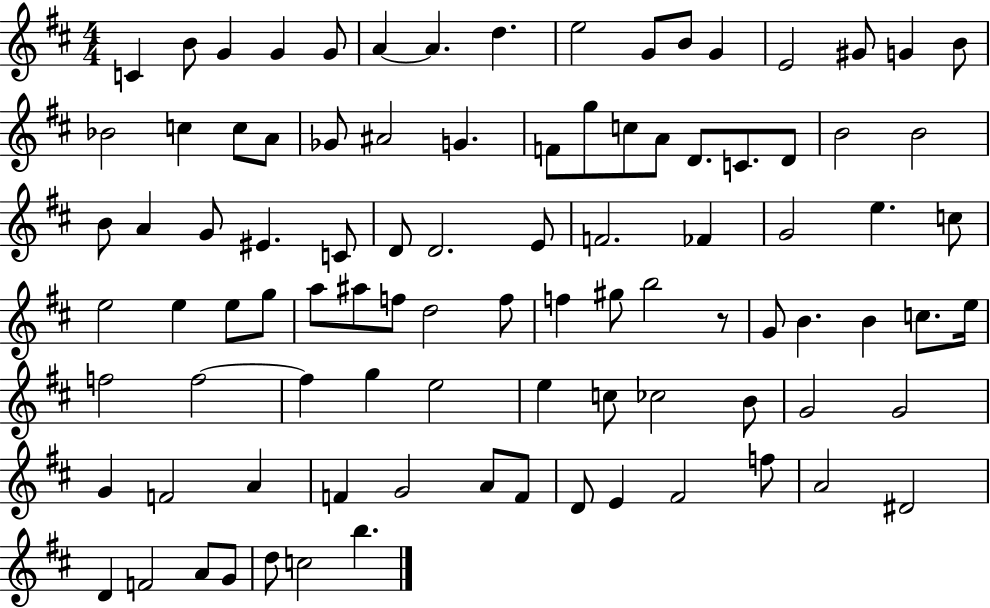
C4/q B4/e G4/q G4/q G4/e A4/q A4/q. D5/q. E5/h G4/e B4/e G4/q E4/h G#4/e G4/q B4/e Bb4/h C5/q C5/e A4/e Gb4/e A#4/h G4/q. F4/e G5/e C5/e A4/e D4/e. C4/e. D4/e B4/h B4/h B4/e A4/q G4/e E#4/q. C4/e D4/e D4/h. E4/e F4/h. Fb4/q G4/h E5/q. C5/e E5/h E5/q E5/e G5/e A5/e A#5/e F5/e D5/h F5/e F5/q G#5/e B5/h R/e G4/e B4/q. B4/q C5/e. E5/s F5/h F5/h F5/q G5/q E5/h E5/q C5/e Cb5/h B4/e G4/h G4/h G4/q F4/h A4/q F4/q G4/h A4/e F4/e D4/e E4/q F#4/h F5/e A4/h D#4/h D4/q F4/h A4/e G4/e D5/e C5/h B5/q.